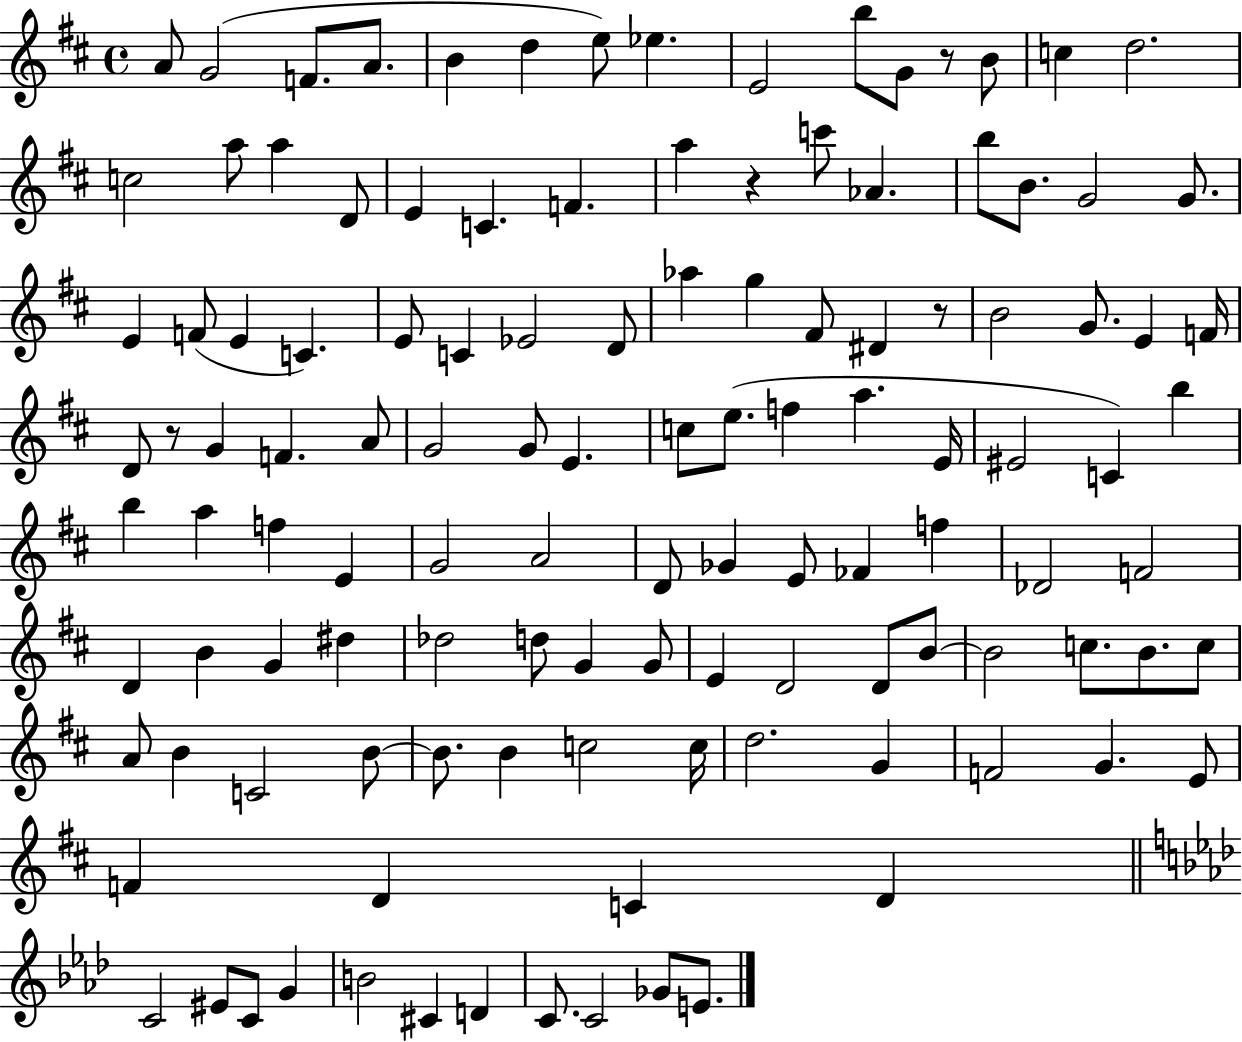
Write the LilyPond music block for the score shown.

{
  \clef treble
  \time 4/4
  \defaultTimeSignature
  \key d \major
  a'8 g'2( f'8. a'8. | b'4 d''4 e''8) ees''4. | e'2 b''8 g'8 r8 b'8 | c''4 d''2. | \break c''2 a''8 a''4 d'8 | e'4 c'4. f'4. | a''4 r4 c'''8 aes'4. | b''8 b'8. g'2 g'8. | \break e'4 f'8( e'4 c'4.) | e'8 c'4 ees'2 d'8 | aes''4 g''4 fis'8 dis'4 r8 | b'2 g'8. e'4 f'16 | \break d'8 r8 g'4 f'4. a'8 | g'2 g'8 e'4. | c''8 e''8.( f''4 a''4. e'16 | eis'2 c'4) b''4 | \break b''4 a''4 f''4 e'4 | g'2 a'2 | d'8 ges'4 e'8 fes'4 f''4 | des'2 f'2 | \break d'4 b'4 g'4 dis''4 | des''2 d''8 g'4 g'8 | e'4 d'2 d'8 b'8~ | b'2 c''8. b'8. c''8 | \break a'8 b'4 c'2 b'8~ | b'8. b'4 c''2 c''16 | d''2. g'4 | f'2 g'4. e'8 | \break f'4 d'4 c'4 d'4 | \bar "||" \break \key f \minor c'2 eis'8 c'8 g'4 | b'2 cis'4 d'4 | c'8. c'2 ges'8 e'8. | \bar "|."
}